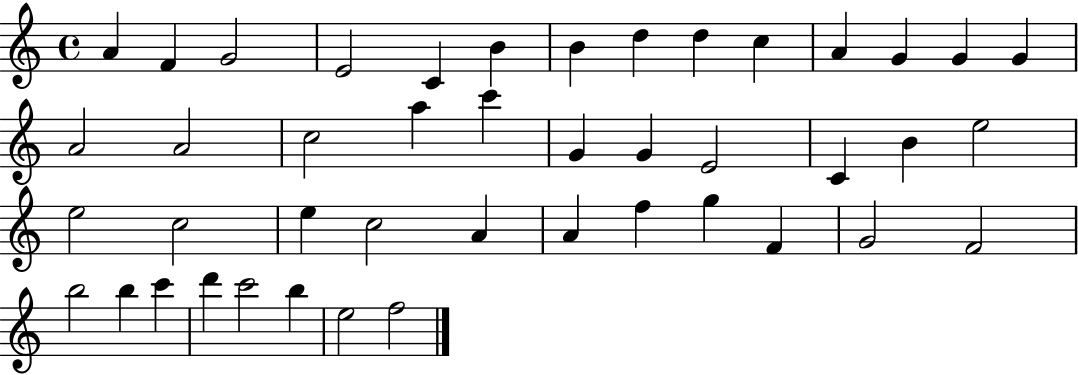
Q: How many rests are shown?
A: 0